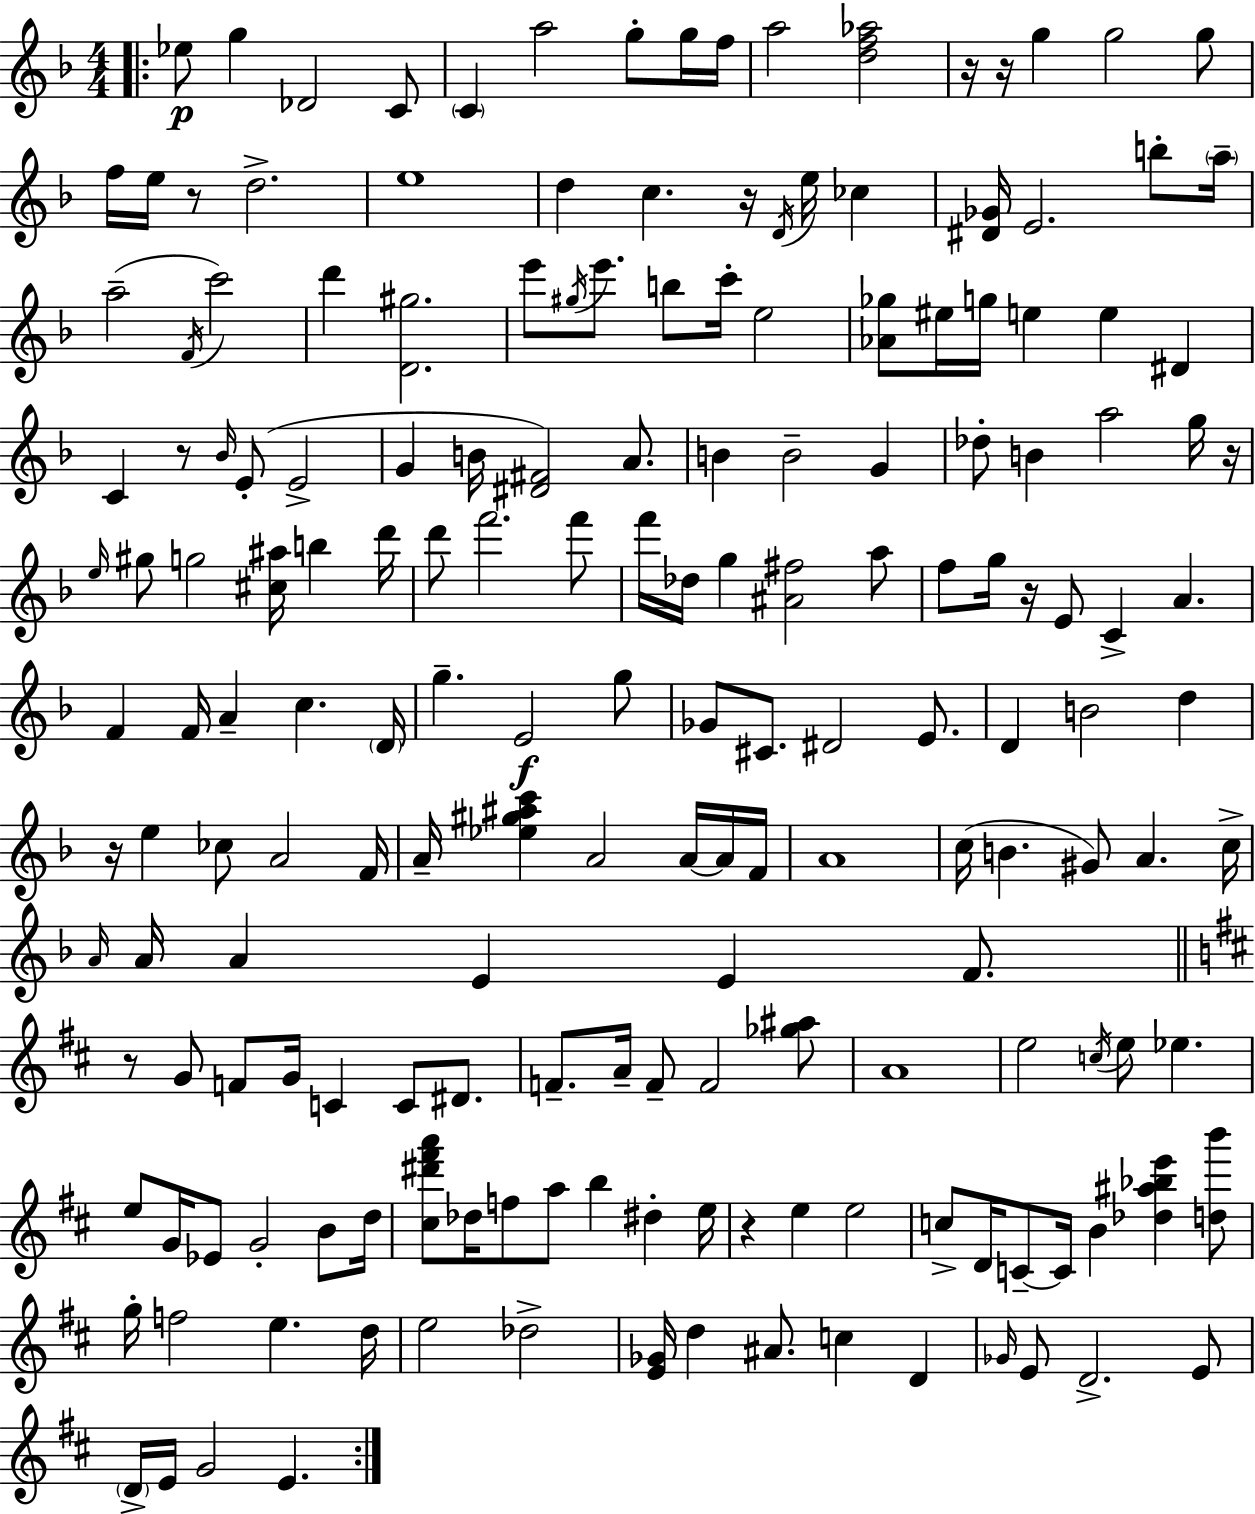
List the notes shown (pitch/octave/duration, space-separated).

Eb5/e G5/q Db4/h C4/e C4/q A5/h G5/e G5/s F5/s A5/h [D5,F5,Ab5]/h R/s R/s G5/q G5/h G5/e F5/s E5/s R/e D5/h. E5/w D5/q C5/q. R/s {D4/s} E5/s Cb5/q [D#4,Gb4]/s E4/h. B5/e A5/s A5/h {F4/s} C6/h D6/q [D4,G#5]/h. E6/e {G#5/s} E6/e. B5/e C6/s E5/h [Ab4,Gb5]/e E#5/s G5/s E5/q E5/q D#4/q C4/q R/e {Bb4/s} E4/e E4/h G4/q B4/s [D#4,F#4]/h A4/e. B4/q B4/h G4/q Db5/e B4/q A5/h G5/s R/s {E5/s} G#5/e G5/h [C#5,A#5]/s B5/q D6/s D6/e F6/h. F6/e F6/s Db5/s G5/q [A#4,F#5]/h A5/e F5/e G5/s R/s E4/e C4/q A4/q. F4/q F4/s A4/q C5/q. D4/s G5/q. E4/h G5/e Gb4/e C#4/e. D#4/h E4/e. D4/q B4/h D5/q R/s E5/q Cb5/e A4/h F4/s A4/s [Eb5,G#5,A#5,C6]/q A4/h A4/s A4/s F4/s A4/w C5/s B4/q. G#4/e A4/q. C5/s {A4/s} A4/s A4/q E4/q E4/q F4/e. R/e G4/e F4/e G4/s C4/q C4/e D#4/e. F4/e. A4/s F4/e F4/h [Gb5,A#5]/e A4/w E5/h {C5/s} E5/e Eb5/q. E5/e G4/s Eb4/e G4/h B4/e D5/s [C#5,D#6,F#6,A6]/e Db5/s F5/e A5/e B5/q D#5/q E5/s R/q E5/q E5/h C5/e D4/s C4/e C4/s B4/q [Db5,A#5,Bb5,E6]/q [D5,B6]/e G5/s F5/h E5/q. D5/s E5/h Db5/h [E4,Gb4]/s D5/q A#4/e. C5/q D4/q {Gb4/s} E4/e D4/h. E4/e D4/s E4/s G4/h E4/q.